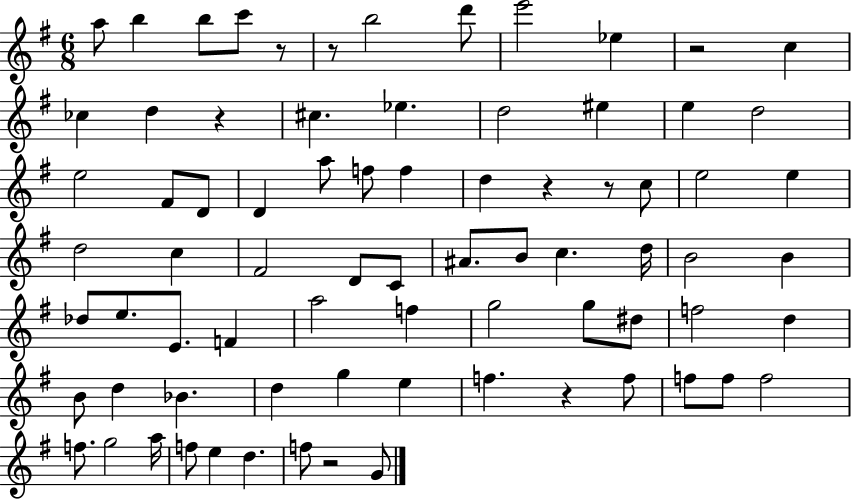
{
  \clef treble
  \numericTimeSignature
  \time 6/8
  \key g \major
  a''8 b''4 b''8 c'''8 r8 | r8 b''2 d'''8 | e'''2 ees''4 | r2 c''4 | \break ces''4 d''4 r4 | cis''4. ees''4. | d''2 eis''4 | e''4 d''2 | \break e''2 fis'8 d'8 | d'4 a''8 f''8 f''4 | d''4 r4 r8 c''8 | e''2 e''4 | \break d''2 c''4 | fis'2 d'8 c'8 | ais'8. b'8 c''4. d''16 | b'2 b'4 | \break des''8 e''8. e'8. f'4 | a''2 f''4 | g''2 g''8 dis''8 | f''2 d''4 | \break b'8 d''4 bes'4. | d''4 g''4 e''4 | f''4. r4 f''8 | f''8 f''8 f''2 | \break f''8. g''2 a''16 | f''8 e''4 d''4. | f''8 r2 g'8 | \bar "|."
}